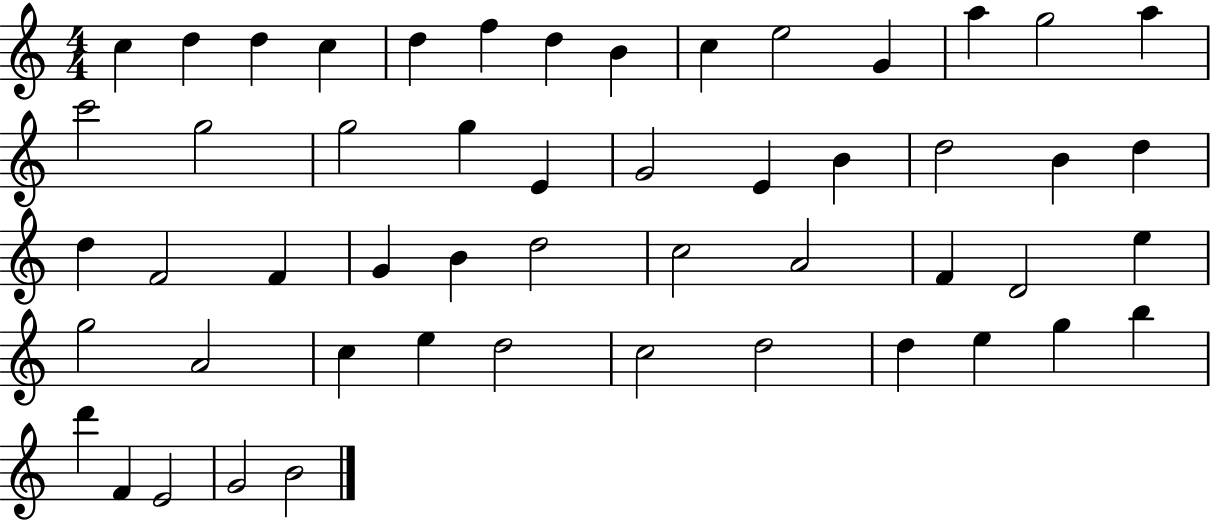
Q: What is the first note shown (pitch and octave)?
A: C5